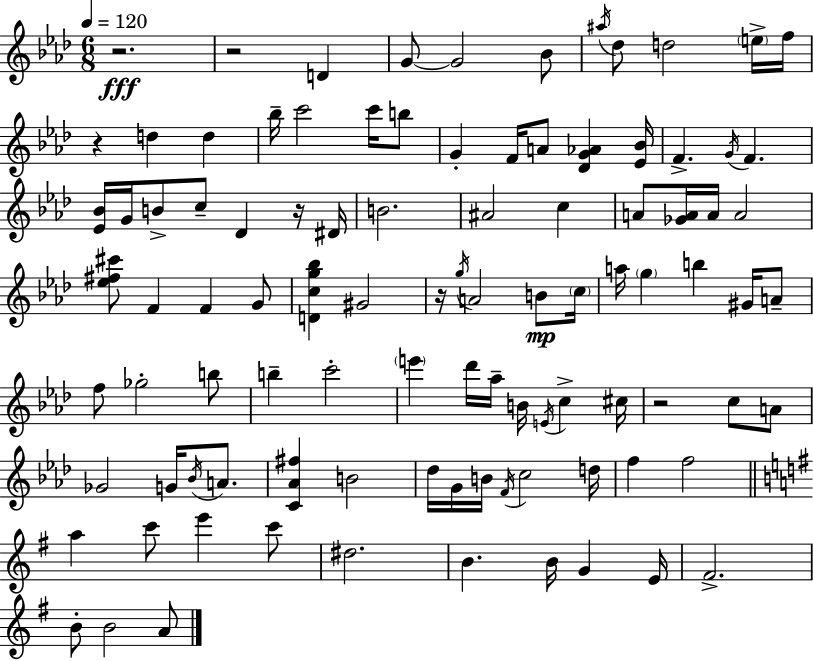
R/h. R/h D4/q G4/e G4/h Bb4/e {A#5/s} Db5/e D5/h E5/s F5/s R/q D5/q D5/q Bb5/s C6/h C6/s B5/e G4/q F4/s A4/e [Db4,G4,Ab4]/q [Eb4,Bb4]/s F4/q. {G4/s} F4/q. [Eb4,Bb4]/s G4/s B4/e C5/e Db4/q R/s D#4/s B4/h. A#4/h C5/q A4/e [Gb4,A4]/s A4/s A4/h [Eb5,F#5,C#6]/e F4/q F4/q G4/e [D4,C5,G5,Bb5]/q G#4/h R/s {G5/s} A4/h B4/e C5/s A5/s G5/q B5/q G#4/s A4/e F5/e Gb5/h B5/e B5/q C6/h E6/q Db6/s Ab5/s B4/s {E4/s} C5/q C#5/s R/h C5/e A4/e Gb4/h G4/s {Bb4/s} A4/e. [C4,Ab4,F#5]/q B4/h Db5/s G4/s B4/s {F4/s} C5/h D5/s F5/q F5/h A5/q C6/e E6/q C6/e D#5/h. B4/q. B4/s G4/q E4/s F#4/h. B4/e B4/h A4/e